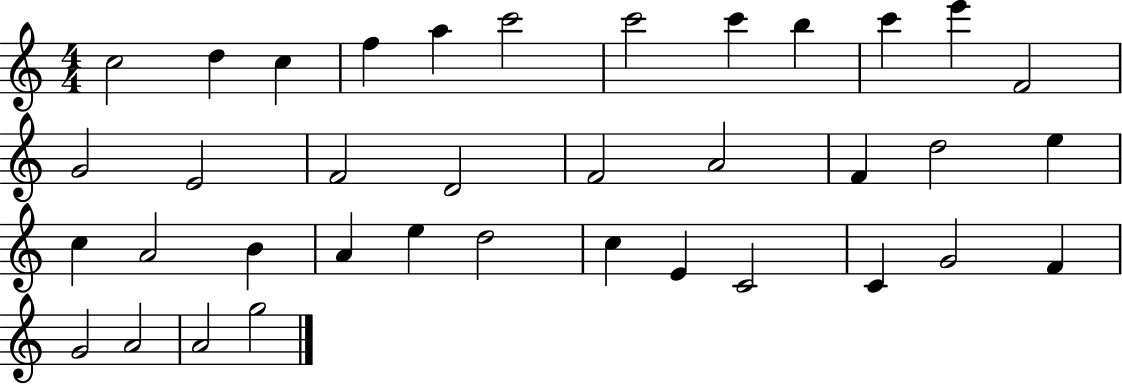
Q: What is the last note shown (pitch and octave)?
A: G5